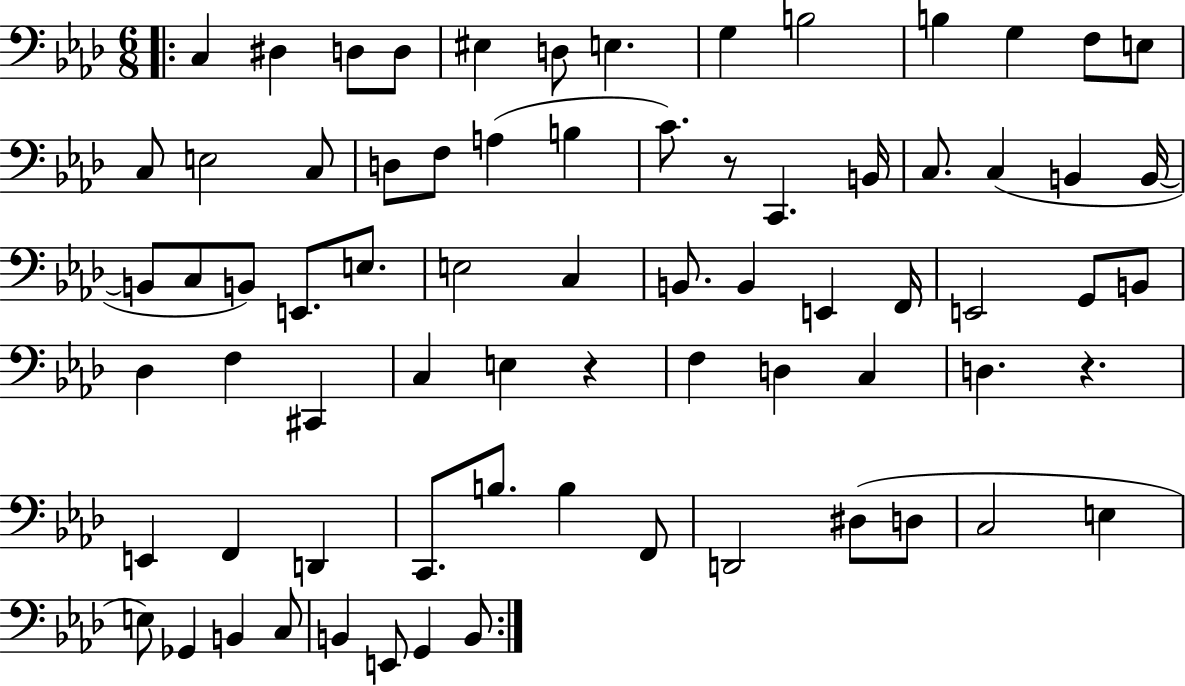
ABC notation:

X:1
T:
M:6/8
L:1/8
K:Ab clef=bass
|: C,2 ^D,2 =D, =D, | ^E,2 =D, =E,3 | G,2 =B,4 | =B,2 G,2 F, =E, |
C, =E,4 C, | =D, F, (=A,2 =B,2 | C3/2) z C,,3 =B,,/2 | C,3/2 (C,2 =B,,2 =B,,/2- |
=B,, C, =B,,) =E,,3/2 =E,3/2 | =E,4 C,2 | =B,,3/2 =B,,2 =E,,2 F,,/2 | =E,,4 G,, =B,, |
D,2 F,2 ^C,,2 | C,2 =E,2 z2 | F,2 =D,2 C,2 | =D,3 z3 |
=E,,2 F,,2 =D,,2 | C,,3/2 =B,3/2 =B,2 F,, | =D,,4 (^D, =D, | C,4 =E,2 |
=E,) _G,,2 =B,,2 C, | =B,,2 =E,, G,,2 =B,, :|